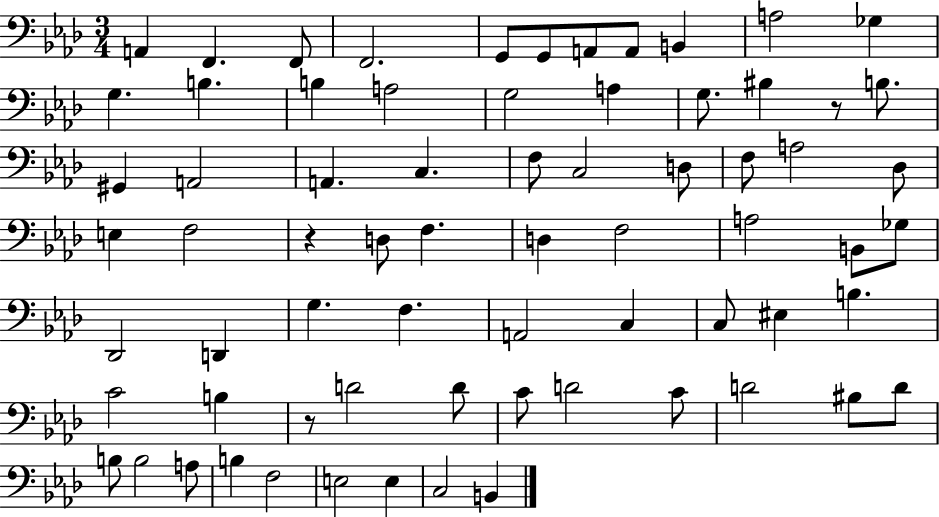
{
  \clef bass
  \numericTimeSignature
  \time 3/4
  \key aes \major
  a,4 f,4. f,8 | f,2. | g,8 g,8 a,8 a,8 b,4 | a2 ges4 | \break g4. b4. | b4 a2 | g2 a4 | g8. bis4 r8 b8. | \break gis,4 a,2 | a,4. c4. | f8 c2 d8 | f8 a2 des8 | \break e4 f2 | r4 d8 f4. | d4 f2 | a2 b,8 ges8 | \break des,2 d,4 | g4. f4. | a,2 c4 | c8 eis4 b4. | \break c'2 b4 | r8 d'2 d'8 | c'8 d'2 c'8 | d'2 bis8 d'8 | \break b8 b2 a8 | b4 f2 | e2 e4 | c2 b,4 | \break \bar "|."
}